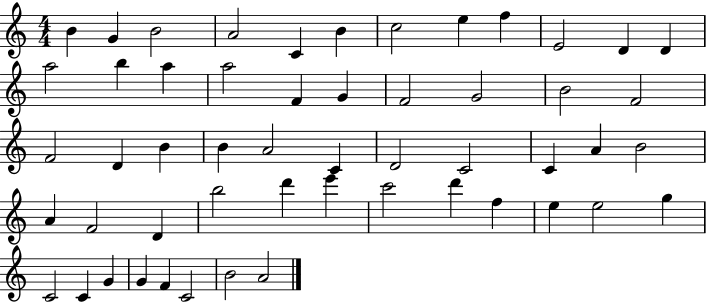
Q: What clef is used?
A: treble